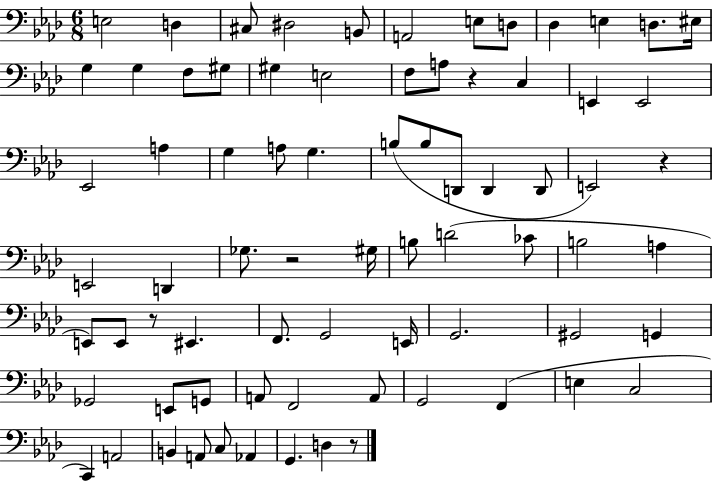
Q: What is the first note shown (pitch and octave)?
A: E3